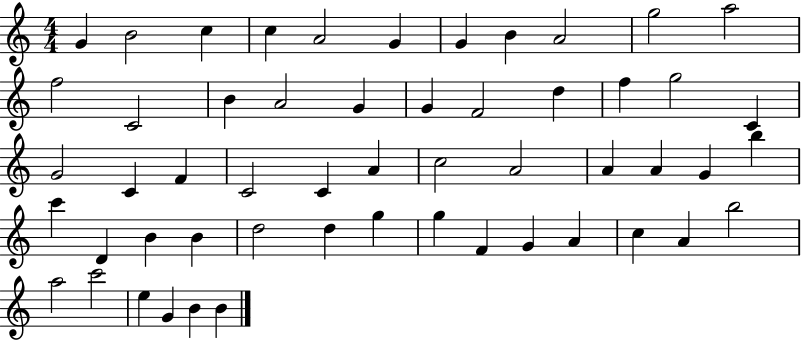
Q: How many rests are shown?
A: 0